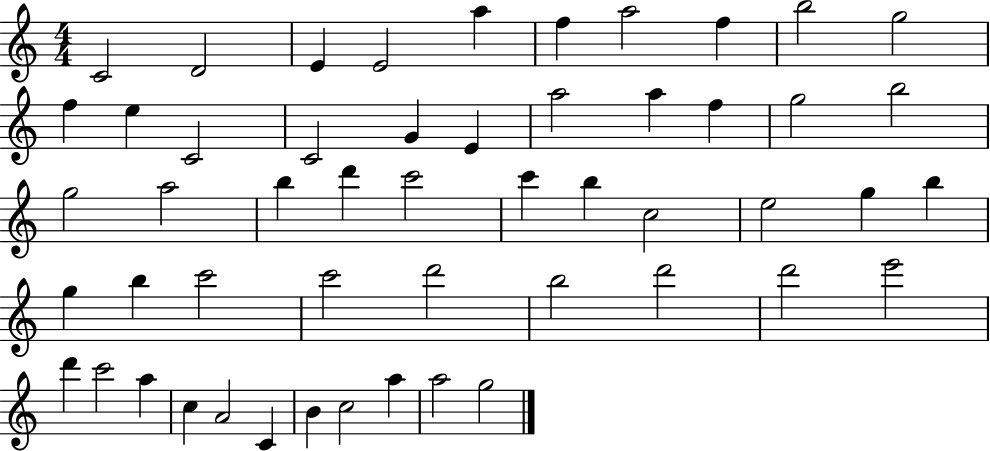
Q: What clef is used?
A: treble